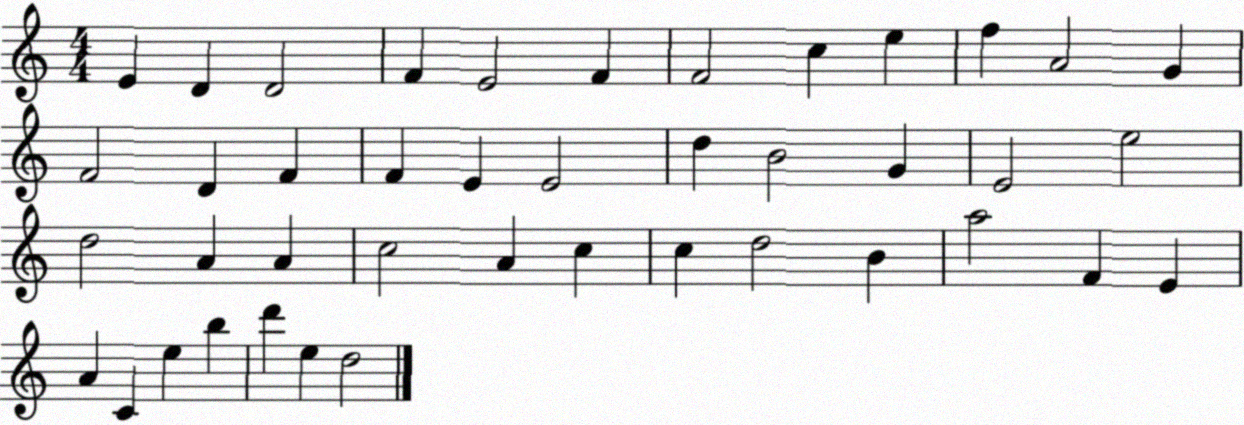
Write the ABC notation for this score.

X:1
T:
M:4/4
L:1/8
K:C
E2 D2 D4 | F2 E4 F2 | F4 c2 e2 | f2 A4 G2 |
F4 D2 F2 | F2 E2 E4 | d2 B4 G2 | E4 e4 |
d4 A2 A2 | c4 A2 c2 | c2 d4 B2 | a4 F2 E2 |
A2 C2 e2 b2 | d'2 e2 d4 |]